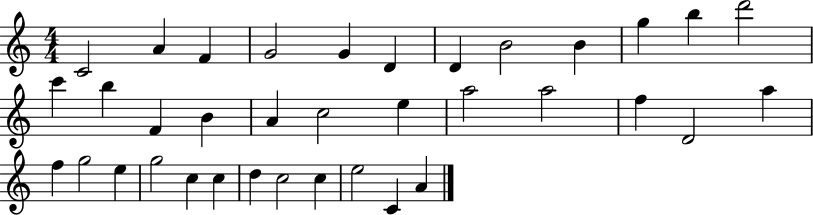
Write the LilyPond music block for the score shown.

{
  \clef treble
  \numericTimeSignature
  \time 4/4
  \key c \major
  c'2 a'4 f'4 | g'2 g'4 d'4 | d'4 b'2 b'4 | g''4 b''4 d'''2 | \break c'''4 b''4 f'4 b'4 | a'4 c''2 e''4 | a''2 a''2 | f''4 d'2 a''4 | \break f''4 g''2 e''4 | g''2 c''4 c''4 | d''4 c''2 c''4 | e''2 c'4 a'4 | \break \bar "|."
}